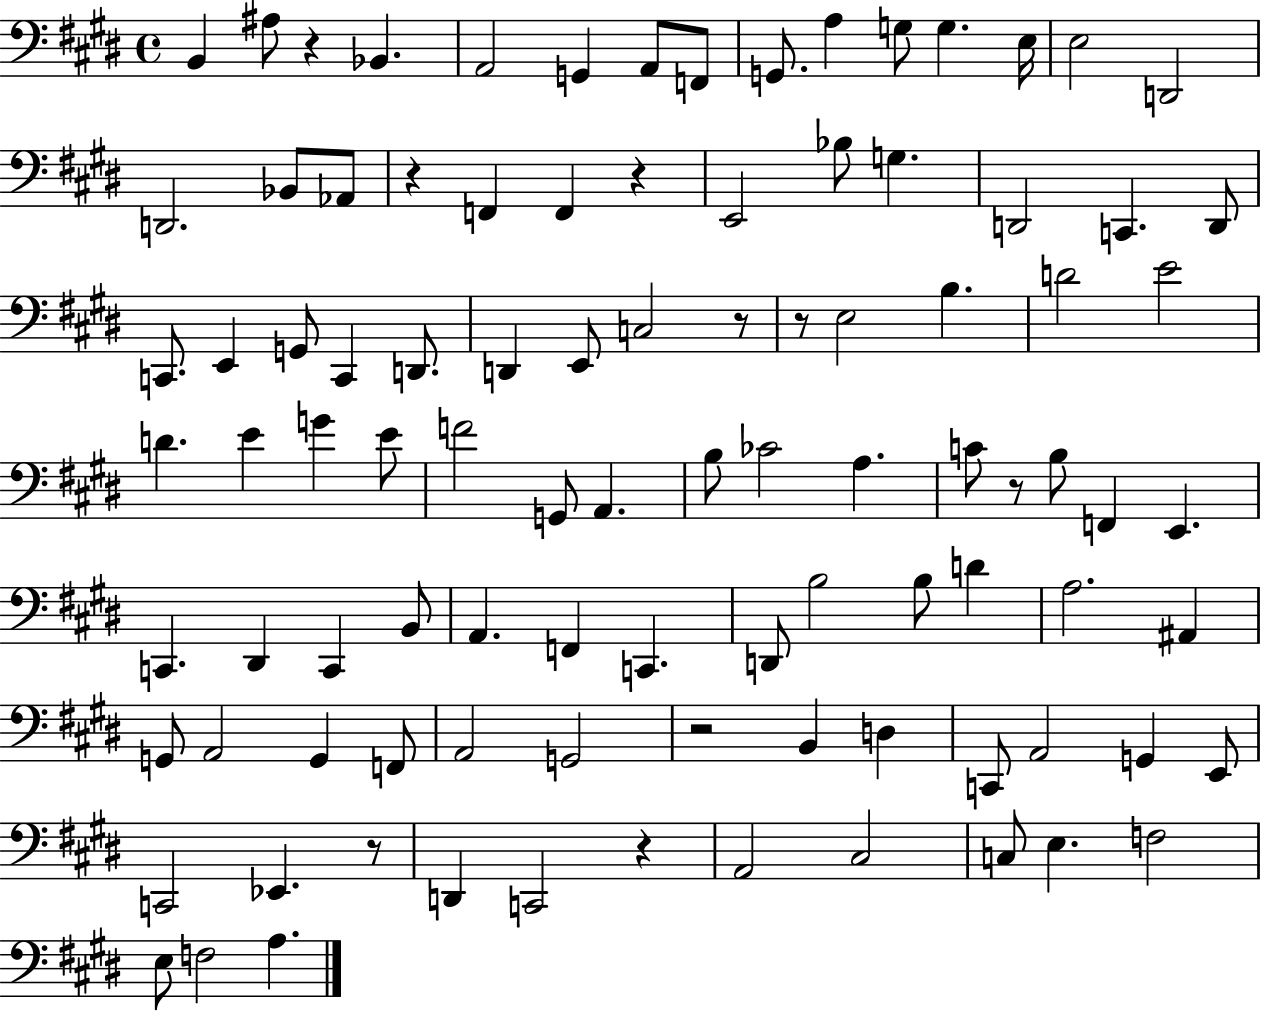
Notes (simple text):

B2/q A#3/e R/q Bb2/q. A2/h G2/q A2/e F2/e G2/e. A3/q G3/e G3/q. E3/s E3/h D2/h D2/h. Bb2/e Ab2/e R/q F2/q F2/q R/q E2/h Bb3/e G3/q. D2/h C2/q. D2/e C2/e. E2/q G2/e C2/q D2/e. D2/q E2/e C3/h R/e R/e E3/h B3/q. D4/h E4/h D4/q. E4/q G4/q E4/e F4/h G2/e A2/q. B3/e Cb4/h A3/q. C4/e R/e B3/e F2/q E2/q. C2/q. D#2/q C2/q B2/e A2/q. F2/q C2/q. D2/e B3/h B3/e D4/q A3/h. A#2/q G2/e A2/h G2/q F2/e A2/h G2/h R/h B2/q D3/q C2/e A2/h G2/q E2/e C2/h Eb2/q. R/e D2/q C2/h R/q A2/h C#3/h C3/e E3/q. F3/h E3/e F3/h A3/q.